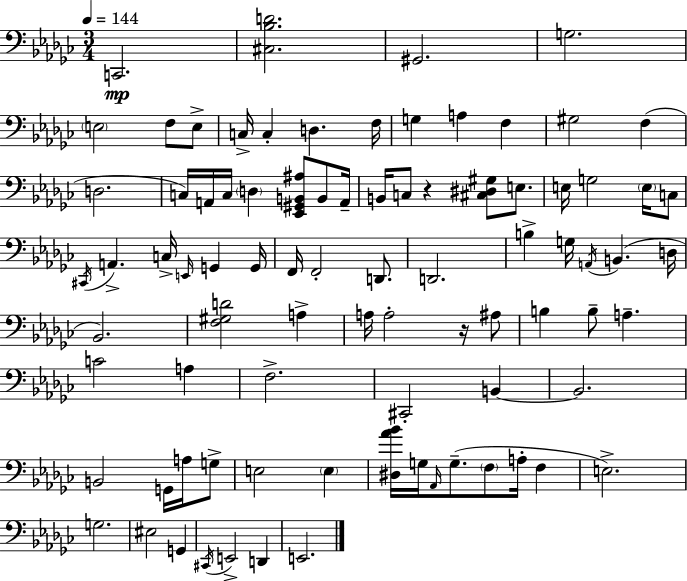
C2/h. [C#3,Bb3,D4]/h. G#2/h. G3/h. E3/h F3/e E3/e C3/s C3/q D3/q. F3/s G3/q A3/q F3/q G#3/h F3/q D3/h. C3/s A2/s C3/s D3/q [Eb2,G#2,B2,A#3]/e B2/e A2/s B2/s C3/e R/q [C#3,D#3,G#3]/e E3/e. E3/s G3/h E3/s C3/e {C#2/s} A2/q. C3/s {E2/s} G2/q G2/s F2/s F2/h D2/e. D2/h. B3/q G3/s {A2/s} B2/q. D3/s Bb2/h. [F3,G#3,D4]/h A3/q A3/s A3/h R/s A#3/e B3/q B3/e A3/q. C4/h A3/q F3/h. C#2/h B2/q B2/h. B2/h G2/s A3/s G3/e E3/h E3/q [D#3,Ab4,Bb4]/s G3/s {Ab2/s} G3/e. F3/e A3/s F3/q E3/h. G3/h. E#3/h G2/q {C#2/s} E2/h D2/q E2/h.